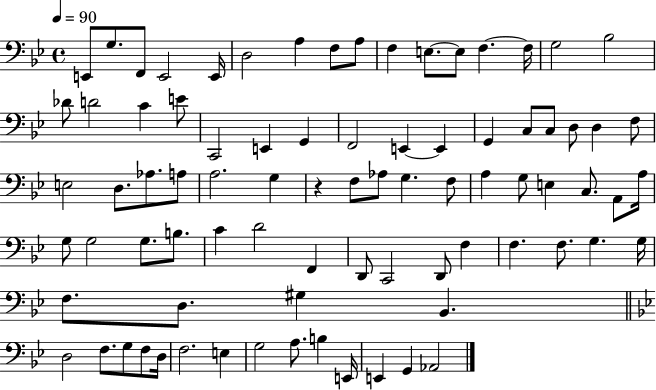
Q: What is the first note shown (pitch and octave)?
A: E2